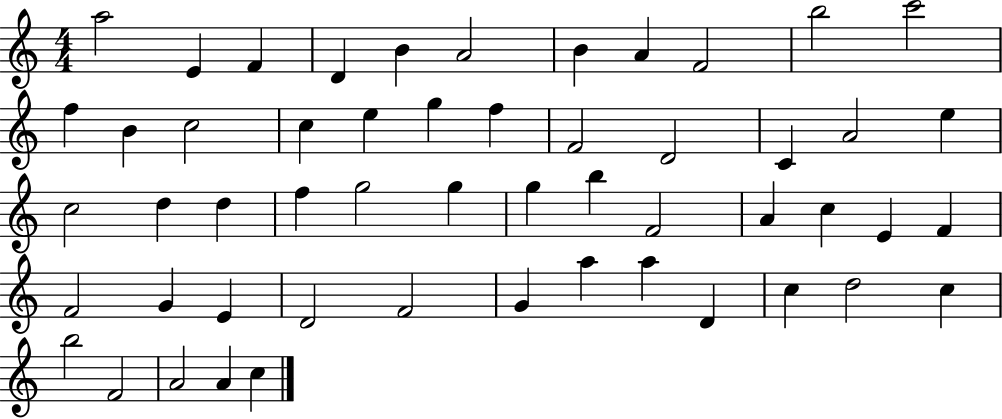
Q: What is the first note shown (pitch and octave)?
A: A5